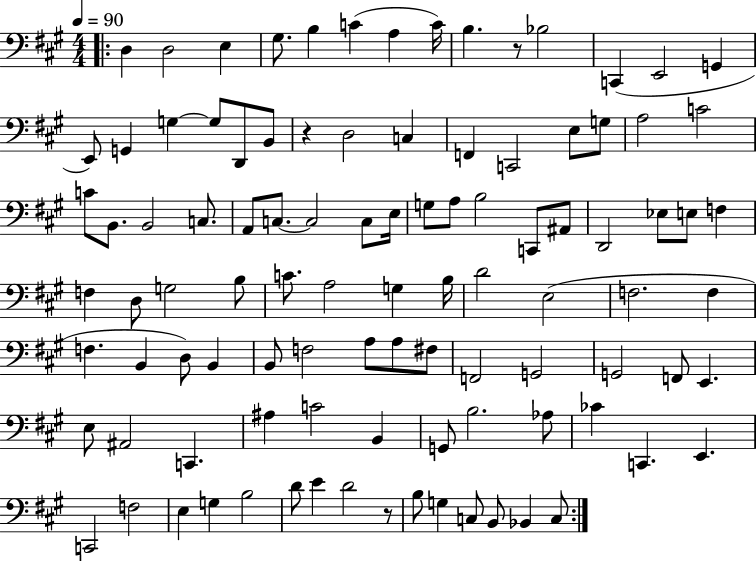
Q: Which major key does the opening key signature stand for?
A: A major